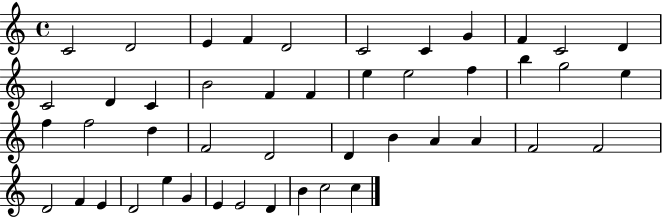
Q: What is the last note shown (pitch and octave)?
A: C5